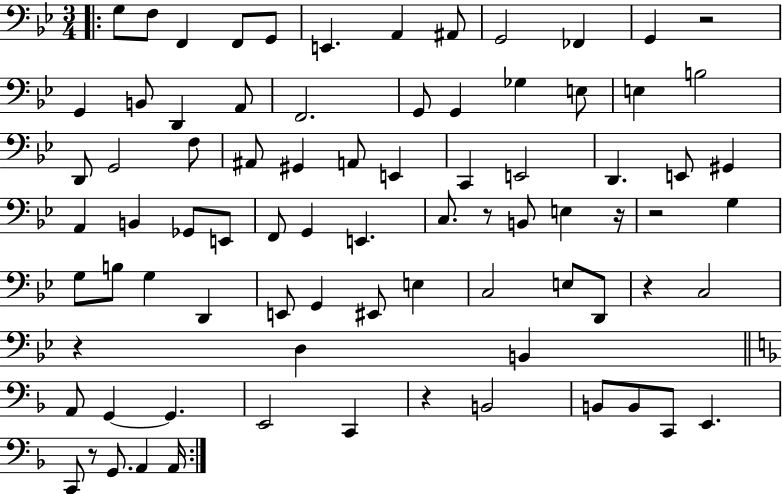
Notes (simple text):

G3/e F3/e F2/q F2/e G2/e E2/q. A2/q A#2/e G2/h Fb2/q G2/q R/h G2/q B2/e D2/q A2/e F2/h. G2/e G2/q Gb3/q E3/e E3/q B3/h D2/e G2/h F3/e A#2/e G#2/q A2/e E2/q C2/q E2/h D2/q. E2/e G#2/q A2/q B2/q Gb2/e E2/e F2/e G2/q E2/q. C3/e. R/e B2/e E3/q R/s R/h G3/q G3/e B3/e G3/q D2/q E2/e G2/q E#2/e E3/q C3/h E3/e D2/e R/q C3/h R/q D3/q B2/q A2/e G2/q G2/q. E2/h C2/q R/q B2/h B2/e B2/e C2/e E2/q. C2/e R/e G2/e. A2/q A2/s